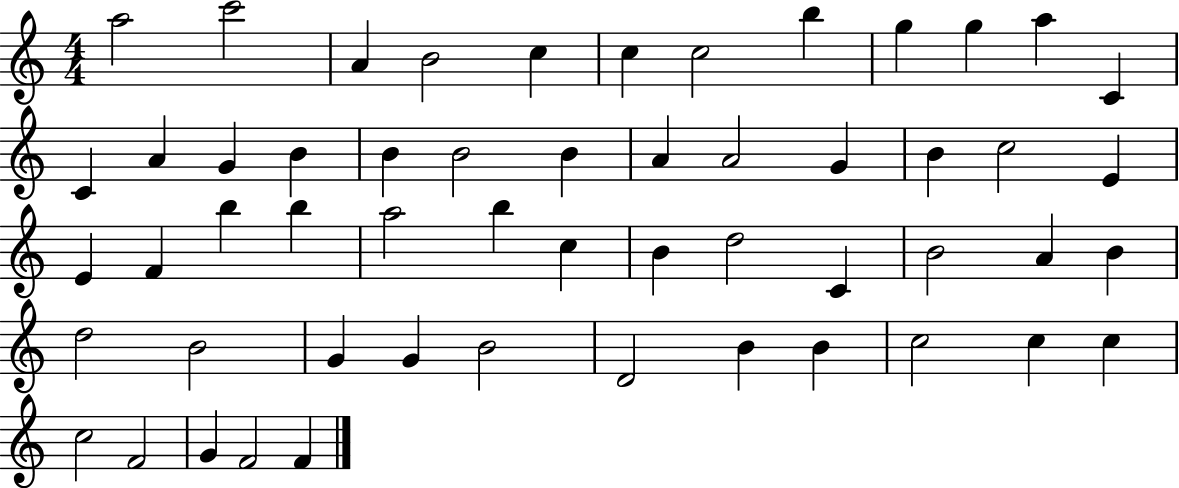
A5/h C6/h A4/q B4/h C5/q C5/q C5/h B5/q G5/q G5/q A5/q C4/q C4/q A4/q G4/q B4/q B4/q B4/h B4/q A4/q A4/h G4/q B4/q C5/h E4/q E4/q F4/q B5/q B5/q A5/h B5/q C5/q B4/q D5/h C4/q B4/h A4/q B4/q D5/h B4/h G4/q G4/q B4/h D4/h B4/q B4/q C5/h C5/q C5/q C5/h F4/h G4/q F4/h F4/q